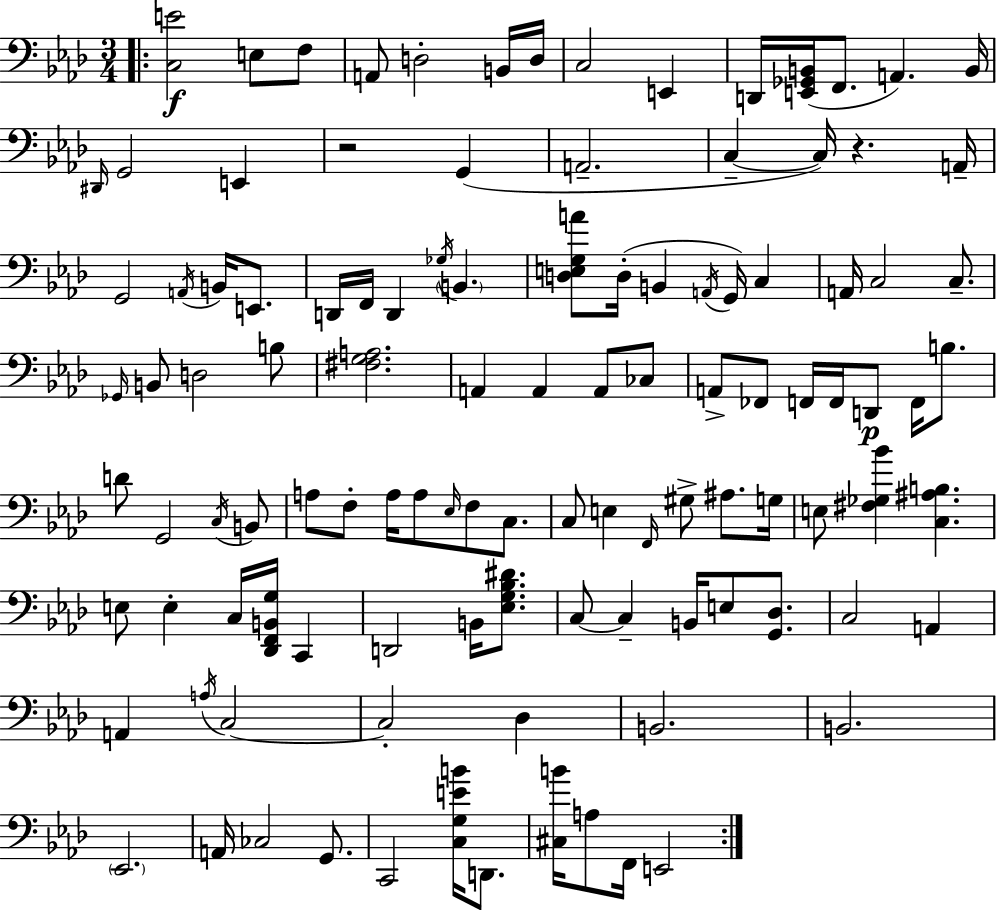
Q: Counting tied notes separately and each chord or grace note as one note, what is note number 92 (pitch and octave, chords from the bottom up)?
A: A2